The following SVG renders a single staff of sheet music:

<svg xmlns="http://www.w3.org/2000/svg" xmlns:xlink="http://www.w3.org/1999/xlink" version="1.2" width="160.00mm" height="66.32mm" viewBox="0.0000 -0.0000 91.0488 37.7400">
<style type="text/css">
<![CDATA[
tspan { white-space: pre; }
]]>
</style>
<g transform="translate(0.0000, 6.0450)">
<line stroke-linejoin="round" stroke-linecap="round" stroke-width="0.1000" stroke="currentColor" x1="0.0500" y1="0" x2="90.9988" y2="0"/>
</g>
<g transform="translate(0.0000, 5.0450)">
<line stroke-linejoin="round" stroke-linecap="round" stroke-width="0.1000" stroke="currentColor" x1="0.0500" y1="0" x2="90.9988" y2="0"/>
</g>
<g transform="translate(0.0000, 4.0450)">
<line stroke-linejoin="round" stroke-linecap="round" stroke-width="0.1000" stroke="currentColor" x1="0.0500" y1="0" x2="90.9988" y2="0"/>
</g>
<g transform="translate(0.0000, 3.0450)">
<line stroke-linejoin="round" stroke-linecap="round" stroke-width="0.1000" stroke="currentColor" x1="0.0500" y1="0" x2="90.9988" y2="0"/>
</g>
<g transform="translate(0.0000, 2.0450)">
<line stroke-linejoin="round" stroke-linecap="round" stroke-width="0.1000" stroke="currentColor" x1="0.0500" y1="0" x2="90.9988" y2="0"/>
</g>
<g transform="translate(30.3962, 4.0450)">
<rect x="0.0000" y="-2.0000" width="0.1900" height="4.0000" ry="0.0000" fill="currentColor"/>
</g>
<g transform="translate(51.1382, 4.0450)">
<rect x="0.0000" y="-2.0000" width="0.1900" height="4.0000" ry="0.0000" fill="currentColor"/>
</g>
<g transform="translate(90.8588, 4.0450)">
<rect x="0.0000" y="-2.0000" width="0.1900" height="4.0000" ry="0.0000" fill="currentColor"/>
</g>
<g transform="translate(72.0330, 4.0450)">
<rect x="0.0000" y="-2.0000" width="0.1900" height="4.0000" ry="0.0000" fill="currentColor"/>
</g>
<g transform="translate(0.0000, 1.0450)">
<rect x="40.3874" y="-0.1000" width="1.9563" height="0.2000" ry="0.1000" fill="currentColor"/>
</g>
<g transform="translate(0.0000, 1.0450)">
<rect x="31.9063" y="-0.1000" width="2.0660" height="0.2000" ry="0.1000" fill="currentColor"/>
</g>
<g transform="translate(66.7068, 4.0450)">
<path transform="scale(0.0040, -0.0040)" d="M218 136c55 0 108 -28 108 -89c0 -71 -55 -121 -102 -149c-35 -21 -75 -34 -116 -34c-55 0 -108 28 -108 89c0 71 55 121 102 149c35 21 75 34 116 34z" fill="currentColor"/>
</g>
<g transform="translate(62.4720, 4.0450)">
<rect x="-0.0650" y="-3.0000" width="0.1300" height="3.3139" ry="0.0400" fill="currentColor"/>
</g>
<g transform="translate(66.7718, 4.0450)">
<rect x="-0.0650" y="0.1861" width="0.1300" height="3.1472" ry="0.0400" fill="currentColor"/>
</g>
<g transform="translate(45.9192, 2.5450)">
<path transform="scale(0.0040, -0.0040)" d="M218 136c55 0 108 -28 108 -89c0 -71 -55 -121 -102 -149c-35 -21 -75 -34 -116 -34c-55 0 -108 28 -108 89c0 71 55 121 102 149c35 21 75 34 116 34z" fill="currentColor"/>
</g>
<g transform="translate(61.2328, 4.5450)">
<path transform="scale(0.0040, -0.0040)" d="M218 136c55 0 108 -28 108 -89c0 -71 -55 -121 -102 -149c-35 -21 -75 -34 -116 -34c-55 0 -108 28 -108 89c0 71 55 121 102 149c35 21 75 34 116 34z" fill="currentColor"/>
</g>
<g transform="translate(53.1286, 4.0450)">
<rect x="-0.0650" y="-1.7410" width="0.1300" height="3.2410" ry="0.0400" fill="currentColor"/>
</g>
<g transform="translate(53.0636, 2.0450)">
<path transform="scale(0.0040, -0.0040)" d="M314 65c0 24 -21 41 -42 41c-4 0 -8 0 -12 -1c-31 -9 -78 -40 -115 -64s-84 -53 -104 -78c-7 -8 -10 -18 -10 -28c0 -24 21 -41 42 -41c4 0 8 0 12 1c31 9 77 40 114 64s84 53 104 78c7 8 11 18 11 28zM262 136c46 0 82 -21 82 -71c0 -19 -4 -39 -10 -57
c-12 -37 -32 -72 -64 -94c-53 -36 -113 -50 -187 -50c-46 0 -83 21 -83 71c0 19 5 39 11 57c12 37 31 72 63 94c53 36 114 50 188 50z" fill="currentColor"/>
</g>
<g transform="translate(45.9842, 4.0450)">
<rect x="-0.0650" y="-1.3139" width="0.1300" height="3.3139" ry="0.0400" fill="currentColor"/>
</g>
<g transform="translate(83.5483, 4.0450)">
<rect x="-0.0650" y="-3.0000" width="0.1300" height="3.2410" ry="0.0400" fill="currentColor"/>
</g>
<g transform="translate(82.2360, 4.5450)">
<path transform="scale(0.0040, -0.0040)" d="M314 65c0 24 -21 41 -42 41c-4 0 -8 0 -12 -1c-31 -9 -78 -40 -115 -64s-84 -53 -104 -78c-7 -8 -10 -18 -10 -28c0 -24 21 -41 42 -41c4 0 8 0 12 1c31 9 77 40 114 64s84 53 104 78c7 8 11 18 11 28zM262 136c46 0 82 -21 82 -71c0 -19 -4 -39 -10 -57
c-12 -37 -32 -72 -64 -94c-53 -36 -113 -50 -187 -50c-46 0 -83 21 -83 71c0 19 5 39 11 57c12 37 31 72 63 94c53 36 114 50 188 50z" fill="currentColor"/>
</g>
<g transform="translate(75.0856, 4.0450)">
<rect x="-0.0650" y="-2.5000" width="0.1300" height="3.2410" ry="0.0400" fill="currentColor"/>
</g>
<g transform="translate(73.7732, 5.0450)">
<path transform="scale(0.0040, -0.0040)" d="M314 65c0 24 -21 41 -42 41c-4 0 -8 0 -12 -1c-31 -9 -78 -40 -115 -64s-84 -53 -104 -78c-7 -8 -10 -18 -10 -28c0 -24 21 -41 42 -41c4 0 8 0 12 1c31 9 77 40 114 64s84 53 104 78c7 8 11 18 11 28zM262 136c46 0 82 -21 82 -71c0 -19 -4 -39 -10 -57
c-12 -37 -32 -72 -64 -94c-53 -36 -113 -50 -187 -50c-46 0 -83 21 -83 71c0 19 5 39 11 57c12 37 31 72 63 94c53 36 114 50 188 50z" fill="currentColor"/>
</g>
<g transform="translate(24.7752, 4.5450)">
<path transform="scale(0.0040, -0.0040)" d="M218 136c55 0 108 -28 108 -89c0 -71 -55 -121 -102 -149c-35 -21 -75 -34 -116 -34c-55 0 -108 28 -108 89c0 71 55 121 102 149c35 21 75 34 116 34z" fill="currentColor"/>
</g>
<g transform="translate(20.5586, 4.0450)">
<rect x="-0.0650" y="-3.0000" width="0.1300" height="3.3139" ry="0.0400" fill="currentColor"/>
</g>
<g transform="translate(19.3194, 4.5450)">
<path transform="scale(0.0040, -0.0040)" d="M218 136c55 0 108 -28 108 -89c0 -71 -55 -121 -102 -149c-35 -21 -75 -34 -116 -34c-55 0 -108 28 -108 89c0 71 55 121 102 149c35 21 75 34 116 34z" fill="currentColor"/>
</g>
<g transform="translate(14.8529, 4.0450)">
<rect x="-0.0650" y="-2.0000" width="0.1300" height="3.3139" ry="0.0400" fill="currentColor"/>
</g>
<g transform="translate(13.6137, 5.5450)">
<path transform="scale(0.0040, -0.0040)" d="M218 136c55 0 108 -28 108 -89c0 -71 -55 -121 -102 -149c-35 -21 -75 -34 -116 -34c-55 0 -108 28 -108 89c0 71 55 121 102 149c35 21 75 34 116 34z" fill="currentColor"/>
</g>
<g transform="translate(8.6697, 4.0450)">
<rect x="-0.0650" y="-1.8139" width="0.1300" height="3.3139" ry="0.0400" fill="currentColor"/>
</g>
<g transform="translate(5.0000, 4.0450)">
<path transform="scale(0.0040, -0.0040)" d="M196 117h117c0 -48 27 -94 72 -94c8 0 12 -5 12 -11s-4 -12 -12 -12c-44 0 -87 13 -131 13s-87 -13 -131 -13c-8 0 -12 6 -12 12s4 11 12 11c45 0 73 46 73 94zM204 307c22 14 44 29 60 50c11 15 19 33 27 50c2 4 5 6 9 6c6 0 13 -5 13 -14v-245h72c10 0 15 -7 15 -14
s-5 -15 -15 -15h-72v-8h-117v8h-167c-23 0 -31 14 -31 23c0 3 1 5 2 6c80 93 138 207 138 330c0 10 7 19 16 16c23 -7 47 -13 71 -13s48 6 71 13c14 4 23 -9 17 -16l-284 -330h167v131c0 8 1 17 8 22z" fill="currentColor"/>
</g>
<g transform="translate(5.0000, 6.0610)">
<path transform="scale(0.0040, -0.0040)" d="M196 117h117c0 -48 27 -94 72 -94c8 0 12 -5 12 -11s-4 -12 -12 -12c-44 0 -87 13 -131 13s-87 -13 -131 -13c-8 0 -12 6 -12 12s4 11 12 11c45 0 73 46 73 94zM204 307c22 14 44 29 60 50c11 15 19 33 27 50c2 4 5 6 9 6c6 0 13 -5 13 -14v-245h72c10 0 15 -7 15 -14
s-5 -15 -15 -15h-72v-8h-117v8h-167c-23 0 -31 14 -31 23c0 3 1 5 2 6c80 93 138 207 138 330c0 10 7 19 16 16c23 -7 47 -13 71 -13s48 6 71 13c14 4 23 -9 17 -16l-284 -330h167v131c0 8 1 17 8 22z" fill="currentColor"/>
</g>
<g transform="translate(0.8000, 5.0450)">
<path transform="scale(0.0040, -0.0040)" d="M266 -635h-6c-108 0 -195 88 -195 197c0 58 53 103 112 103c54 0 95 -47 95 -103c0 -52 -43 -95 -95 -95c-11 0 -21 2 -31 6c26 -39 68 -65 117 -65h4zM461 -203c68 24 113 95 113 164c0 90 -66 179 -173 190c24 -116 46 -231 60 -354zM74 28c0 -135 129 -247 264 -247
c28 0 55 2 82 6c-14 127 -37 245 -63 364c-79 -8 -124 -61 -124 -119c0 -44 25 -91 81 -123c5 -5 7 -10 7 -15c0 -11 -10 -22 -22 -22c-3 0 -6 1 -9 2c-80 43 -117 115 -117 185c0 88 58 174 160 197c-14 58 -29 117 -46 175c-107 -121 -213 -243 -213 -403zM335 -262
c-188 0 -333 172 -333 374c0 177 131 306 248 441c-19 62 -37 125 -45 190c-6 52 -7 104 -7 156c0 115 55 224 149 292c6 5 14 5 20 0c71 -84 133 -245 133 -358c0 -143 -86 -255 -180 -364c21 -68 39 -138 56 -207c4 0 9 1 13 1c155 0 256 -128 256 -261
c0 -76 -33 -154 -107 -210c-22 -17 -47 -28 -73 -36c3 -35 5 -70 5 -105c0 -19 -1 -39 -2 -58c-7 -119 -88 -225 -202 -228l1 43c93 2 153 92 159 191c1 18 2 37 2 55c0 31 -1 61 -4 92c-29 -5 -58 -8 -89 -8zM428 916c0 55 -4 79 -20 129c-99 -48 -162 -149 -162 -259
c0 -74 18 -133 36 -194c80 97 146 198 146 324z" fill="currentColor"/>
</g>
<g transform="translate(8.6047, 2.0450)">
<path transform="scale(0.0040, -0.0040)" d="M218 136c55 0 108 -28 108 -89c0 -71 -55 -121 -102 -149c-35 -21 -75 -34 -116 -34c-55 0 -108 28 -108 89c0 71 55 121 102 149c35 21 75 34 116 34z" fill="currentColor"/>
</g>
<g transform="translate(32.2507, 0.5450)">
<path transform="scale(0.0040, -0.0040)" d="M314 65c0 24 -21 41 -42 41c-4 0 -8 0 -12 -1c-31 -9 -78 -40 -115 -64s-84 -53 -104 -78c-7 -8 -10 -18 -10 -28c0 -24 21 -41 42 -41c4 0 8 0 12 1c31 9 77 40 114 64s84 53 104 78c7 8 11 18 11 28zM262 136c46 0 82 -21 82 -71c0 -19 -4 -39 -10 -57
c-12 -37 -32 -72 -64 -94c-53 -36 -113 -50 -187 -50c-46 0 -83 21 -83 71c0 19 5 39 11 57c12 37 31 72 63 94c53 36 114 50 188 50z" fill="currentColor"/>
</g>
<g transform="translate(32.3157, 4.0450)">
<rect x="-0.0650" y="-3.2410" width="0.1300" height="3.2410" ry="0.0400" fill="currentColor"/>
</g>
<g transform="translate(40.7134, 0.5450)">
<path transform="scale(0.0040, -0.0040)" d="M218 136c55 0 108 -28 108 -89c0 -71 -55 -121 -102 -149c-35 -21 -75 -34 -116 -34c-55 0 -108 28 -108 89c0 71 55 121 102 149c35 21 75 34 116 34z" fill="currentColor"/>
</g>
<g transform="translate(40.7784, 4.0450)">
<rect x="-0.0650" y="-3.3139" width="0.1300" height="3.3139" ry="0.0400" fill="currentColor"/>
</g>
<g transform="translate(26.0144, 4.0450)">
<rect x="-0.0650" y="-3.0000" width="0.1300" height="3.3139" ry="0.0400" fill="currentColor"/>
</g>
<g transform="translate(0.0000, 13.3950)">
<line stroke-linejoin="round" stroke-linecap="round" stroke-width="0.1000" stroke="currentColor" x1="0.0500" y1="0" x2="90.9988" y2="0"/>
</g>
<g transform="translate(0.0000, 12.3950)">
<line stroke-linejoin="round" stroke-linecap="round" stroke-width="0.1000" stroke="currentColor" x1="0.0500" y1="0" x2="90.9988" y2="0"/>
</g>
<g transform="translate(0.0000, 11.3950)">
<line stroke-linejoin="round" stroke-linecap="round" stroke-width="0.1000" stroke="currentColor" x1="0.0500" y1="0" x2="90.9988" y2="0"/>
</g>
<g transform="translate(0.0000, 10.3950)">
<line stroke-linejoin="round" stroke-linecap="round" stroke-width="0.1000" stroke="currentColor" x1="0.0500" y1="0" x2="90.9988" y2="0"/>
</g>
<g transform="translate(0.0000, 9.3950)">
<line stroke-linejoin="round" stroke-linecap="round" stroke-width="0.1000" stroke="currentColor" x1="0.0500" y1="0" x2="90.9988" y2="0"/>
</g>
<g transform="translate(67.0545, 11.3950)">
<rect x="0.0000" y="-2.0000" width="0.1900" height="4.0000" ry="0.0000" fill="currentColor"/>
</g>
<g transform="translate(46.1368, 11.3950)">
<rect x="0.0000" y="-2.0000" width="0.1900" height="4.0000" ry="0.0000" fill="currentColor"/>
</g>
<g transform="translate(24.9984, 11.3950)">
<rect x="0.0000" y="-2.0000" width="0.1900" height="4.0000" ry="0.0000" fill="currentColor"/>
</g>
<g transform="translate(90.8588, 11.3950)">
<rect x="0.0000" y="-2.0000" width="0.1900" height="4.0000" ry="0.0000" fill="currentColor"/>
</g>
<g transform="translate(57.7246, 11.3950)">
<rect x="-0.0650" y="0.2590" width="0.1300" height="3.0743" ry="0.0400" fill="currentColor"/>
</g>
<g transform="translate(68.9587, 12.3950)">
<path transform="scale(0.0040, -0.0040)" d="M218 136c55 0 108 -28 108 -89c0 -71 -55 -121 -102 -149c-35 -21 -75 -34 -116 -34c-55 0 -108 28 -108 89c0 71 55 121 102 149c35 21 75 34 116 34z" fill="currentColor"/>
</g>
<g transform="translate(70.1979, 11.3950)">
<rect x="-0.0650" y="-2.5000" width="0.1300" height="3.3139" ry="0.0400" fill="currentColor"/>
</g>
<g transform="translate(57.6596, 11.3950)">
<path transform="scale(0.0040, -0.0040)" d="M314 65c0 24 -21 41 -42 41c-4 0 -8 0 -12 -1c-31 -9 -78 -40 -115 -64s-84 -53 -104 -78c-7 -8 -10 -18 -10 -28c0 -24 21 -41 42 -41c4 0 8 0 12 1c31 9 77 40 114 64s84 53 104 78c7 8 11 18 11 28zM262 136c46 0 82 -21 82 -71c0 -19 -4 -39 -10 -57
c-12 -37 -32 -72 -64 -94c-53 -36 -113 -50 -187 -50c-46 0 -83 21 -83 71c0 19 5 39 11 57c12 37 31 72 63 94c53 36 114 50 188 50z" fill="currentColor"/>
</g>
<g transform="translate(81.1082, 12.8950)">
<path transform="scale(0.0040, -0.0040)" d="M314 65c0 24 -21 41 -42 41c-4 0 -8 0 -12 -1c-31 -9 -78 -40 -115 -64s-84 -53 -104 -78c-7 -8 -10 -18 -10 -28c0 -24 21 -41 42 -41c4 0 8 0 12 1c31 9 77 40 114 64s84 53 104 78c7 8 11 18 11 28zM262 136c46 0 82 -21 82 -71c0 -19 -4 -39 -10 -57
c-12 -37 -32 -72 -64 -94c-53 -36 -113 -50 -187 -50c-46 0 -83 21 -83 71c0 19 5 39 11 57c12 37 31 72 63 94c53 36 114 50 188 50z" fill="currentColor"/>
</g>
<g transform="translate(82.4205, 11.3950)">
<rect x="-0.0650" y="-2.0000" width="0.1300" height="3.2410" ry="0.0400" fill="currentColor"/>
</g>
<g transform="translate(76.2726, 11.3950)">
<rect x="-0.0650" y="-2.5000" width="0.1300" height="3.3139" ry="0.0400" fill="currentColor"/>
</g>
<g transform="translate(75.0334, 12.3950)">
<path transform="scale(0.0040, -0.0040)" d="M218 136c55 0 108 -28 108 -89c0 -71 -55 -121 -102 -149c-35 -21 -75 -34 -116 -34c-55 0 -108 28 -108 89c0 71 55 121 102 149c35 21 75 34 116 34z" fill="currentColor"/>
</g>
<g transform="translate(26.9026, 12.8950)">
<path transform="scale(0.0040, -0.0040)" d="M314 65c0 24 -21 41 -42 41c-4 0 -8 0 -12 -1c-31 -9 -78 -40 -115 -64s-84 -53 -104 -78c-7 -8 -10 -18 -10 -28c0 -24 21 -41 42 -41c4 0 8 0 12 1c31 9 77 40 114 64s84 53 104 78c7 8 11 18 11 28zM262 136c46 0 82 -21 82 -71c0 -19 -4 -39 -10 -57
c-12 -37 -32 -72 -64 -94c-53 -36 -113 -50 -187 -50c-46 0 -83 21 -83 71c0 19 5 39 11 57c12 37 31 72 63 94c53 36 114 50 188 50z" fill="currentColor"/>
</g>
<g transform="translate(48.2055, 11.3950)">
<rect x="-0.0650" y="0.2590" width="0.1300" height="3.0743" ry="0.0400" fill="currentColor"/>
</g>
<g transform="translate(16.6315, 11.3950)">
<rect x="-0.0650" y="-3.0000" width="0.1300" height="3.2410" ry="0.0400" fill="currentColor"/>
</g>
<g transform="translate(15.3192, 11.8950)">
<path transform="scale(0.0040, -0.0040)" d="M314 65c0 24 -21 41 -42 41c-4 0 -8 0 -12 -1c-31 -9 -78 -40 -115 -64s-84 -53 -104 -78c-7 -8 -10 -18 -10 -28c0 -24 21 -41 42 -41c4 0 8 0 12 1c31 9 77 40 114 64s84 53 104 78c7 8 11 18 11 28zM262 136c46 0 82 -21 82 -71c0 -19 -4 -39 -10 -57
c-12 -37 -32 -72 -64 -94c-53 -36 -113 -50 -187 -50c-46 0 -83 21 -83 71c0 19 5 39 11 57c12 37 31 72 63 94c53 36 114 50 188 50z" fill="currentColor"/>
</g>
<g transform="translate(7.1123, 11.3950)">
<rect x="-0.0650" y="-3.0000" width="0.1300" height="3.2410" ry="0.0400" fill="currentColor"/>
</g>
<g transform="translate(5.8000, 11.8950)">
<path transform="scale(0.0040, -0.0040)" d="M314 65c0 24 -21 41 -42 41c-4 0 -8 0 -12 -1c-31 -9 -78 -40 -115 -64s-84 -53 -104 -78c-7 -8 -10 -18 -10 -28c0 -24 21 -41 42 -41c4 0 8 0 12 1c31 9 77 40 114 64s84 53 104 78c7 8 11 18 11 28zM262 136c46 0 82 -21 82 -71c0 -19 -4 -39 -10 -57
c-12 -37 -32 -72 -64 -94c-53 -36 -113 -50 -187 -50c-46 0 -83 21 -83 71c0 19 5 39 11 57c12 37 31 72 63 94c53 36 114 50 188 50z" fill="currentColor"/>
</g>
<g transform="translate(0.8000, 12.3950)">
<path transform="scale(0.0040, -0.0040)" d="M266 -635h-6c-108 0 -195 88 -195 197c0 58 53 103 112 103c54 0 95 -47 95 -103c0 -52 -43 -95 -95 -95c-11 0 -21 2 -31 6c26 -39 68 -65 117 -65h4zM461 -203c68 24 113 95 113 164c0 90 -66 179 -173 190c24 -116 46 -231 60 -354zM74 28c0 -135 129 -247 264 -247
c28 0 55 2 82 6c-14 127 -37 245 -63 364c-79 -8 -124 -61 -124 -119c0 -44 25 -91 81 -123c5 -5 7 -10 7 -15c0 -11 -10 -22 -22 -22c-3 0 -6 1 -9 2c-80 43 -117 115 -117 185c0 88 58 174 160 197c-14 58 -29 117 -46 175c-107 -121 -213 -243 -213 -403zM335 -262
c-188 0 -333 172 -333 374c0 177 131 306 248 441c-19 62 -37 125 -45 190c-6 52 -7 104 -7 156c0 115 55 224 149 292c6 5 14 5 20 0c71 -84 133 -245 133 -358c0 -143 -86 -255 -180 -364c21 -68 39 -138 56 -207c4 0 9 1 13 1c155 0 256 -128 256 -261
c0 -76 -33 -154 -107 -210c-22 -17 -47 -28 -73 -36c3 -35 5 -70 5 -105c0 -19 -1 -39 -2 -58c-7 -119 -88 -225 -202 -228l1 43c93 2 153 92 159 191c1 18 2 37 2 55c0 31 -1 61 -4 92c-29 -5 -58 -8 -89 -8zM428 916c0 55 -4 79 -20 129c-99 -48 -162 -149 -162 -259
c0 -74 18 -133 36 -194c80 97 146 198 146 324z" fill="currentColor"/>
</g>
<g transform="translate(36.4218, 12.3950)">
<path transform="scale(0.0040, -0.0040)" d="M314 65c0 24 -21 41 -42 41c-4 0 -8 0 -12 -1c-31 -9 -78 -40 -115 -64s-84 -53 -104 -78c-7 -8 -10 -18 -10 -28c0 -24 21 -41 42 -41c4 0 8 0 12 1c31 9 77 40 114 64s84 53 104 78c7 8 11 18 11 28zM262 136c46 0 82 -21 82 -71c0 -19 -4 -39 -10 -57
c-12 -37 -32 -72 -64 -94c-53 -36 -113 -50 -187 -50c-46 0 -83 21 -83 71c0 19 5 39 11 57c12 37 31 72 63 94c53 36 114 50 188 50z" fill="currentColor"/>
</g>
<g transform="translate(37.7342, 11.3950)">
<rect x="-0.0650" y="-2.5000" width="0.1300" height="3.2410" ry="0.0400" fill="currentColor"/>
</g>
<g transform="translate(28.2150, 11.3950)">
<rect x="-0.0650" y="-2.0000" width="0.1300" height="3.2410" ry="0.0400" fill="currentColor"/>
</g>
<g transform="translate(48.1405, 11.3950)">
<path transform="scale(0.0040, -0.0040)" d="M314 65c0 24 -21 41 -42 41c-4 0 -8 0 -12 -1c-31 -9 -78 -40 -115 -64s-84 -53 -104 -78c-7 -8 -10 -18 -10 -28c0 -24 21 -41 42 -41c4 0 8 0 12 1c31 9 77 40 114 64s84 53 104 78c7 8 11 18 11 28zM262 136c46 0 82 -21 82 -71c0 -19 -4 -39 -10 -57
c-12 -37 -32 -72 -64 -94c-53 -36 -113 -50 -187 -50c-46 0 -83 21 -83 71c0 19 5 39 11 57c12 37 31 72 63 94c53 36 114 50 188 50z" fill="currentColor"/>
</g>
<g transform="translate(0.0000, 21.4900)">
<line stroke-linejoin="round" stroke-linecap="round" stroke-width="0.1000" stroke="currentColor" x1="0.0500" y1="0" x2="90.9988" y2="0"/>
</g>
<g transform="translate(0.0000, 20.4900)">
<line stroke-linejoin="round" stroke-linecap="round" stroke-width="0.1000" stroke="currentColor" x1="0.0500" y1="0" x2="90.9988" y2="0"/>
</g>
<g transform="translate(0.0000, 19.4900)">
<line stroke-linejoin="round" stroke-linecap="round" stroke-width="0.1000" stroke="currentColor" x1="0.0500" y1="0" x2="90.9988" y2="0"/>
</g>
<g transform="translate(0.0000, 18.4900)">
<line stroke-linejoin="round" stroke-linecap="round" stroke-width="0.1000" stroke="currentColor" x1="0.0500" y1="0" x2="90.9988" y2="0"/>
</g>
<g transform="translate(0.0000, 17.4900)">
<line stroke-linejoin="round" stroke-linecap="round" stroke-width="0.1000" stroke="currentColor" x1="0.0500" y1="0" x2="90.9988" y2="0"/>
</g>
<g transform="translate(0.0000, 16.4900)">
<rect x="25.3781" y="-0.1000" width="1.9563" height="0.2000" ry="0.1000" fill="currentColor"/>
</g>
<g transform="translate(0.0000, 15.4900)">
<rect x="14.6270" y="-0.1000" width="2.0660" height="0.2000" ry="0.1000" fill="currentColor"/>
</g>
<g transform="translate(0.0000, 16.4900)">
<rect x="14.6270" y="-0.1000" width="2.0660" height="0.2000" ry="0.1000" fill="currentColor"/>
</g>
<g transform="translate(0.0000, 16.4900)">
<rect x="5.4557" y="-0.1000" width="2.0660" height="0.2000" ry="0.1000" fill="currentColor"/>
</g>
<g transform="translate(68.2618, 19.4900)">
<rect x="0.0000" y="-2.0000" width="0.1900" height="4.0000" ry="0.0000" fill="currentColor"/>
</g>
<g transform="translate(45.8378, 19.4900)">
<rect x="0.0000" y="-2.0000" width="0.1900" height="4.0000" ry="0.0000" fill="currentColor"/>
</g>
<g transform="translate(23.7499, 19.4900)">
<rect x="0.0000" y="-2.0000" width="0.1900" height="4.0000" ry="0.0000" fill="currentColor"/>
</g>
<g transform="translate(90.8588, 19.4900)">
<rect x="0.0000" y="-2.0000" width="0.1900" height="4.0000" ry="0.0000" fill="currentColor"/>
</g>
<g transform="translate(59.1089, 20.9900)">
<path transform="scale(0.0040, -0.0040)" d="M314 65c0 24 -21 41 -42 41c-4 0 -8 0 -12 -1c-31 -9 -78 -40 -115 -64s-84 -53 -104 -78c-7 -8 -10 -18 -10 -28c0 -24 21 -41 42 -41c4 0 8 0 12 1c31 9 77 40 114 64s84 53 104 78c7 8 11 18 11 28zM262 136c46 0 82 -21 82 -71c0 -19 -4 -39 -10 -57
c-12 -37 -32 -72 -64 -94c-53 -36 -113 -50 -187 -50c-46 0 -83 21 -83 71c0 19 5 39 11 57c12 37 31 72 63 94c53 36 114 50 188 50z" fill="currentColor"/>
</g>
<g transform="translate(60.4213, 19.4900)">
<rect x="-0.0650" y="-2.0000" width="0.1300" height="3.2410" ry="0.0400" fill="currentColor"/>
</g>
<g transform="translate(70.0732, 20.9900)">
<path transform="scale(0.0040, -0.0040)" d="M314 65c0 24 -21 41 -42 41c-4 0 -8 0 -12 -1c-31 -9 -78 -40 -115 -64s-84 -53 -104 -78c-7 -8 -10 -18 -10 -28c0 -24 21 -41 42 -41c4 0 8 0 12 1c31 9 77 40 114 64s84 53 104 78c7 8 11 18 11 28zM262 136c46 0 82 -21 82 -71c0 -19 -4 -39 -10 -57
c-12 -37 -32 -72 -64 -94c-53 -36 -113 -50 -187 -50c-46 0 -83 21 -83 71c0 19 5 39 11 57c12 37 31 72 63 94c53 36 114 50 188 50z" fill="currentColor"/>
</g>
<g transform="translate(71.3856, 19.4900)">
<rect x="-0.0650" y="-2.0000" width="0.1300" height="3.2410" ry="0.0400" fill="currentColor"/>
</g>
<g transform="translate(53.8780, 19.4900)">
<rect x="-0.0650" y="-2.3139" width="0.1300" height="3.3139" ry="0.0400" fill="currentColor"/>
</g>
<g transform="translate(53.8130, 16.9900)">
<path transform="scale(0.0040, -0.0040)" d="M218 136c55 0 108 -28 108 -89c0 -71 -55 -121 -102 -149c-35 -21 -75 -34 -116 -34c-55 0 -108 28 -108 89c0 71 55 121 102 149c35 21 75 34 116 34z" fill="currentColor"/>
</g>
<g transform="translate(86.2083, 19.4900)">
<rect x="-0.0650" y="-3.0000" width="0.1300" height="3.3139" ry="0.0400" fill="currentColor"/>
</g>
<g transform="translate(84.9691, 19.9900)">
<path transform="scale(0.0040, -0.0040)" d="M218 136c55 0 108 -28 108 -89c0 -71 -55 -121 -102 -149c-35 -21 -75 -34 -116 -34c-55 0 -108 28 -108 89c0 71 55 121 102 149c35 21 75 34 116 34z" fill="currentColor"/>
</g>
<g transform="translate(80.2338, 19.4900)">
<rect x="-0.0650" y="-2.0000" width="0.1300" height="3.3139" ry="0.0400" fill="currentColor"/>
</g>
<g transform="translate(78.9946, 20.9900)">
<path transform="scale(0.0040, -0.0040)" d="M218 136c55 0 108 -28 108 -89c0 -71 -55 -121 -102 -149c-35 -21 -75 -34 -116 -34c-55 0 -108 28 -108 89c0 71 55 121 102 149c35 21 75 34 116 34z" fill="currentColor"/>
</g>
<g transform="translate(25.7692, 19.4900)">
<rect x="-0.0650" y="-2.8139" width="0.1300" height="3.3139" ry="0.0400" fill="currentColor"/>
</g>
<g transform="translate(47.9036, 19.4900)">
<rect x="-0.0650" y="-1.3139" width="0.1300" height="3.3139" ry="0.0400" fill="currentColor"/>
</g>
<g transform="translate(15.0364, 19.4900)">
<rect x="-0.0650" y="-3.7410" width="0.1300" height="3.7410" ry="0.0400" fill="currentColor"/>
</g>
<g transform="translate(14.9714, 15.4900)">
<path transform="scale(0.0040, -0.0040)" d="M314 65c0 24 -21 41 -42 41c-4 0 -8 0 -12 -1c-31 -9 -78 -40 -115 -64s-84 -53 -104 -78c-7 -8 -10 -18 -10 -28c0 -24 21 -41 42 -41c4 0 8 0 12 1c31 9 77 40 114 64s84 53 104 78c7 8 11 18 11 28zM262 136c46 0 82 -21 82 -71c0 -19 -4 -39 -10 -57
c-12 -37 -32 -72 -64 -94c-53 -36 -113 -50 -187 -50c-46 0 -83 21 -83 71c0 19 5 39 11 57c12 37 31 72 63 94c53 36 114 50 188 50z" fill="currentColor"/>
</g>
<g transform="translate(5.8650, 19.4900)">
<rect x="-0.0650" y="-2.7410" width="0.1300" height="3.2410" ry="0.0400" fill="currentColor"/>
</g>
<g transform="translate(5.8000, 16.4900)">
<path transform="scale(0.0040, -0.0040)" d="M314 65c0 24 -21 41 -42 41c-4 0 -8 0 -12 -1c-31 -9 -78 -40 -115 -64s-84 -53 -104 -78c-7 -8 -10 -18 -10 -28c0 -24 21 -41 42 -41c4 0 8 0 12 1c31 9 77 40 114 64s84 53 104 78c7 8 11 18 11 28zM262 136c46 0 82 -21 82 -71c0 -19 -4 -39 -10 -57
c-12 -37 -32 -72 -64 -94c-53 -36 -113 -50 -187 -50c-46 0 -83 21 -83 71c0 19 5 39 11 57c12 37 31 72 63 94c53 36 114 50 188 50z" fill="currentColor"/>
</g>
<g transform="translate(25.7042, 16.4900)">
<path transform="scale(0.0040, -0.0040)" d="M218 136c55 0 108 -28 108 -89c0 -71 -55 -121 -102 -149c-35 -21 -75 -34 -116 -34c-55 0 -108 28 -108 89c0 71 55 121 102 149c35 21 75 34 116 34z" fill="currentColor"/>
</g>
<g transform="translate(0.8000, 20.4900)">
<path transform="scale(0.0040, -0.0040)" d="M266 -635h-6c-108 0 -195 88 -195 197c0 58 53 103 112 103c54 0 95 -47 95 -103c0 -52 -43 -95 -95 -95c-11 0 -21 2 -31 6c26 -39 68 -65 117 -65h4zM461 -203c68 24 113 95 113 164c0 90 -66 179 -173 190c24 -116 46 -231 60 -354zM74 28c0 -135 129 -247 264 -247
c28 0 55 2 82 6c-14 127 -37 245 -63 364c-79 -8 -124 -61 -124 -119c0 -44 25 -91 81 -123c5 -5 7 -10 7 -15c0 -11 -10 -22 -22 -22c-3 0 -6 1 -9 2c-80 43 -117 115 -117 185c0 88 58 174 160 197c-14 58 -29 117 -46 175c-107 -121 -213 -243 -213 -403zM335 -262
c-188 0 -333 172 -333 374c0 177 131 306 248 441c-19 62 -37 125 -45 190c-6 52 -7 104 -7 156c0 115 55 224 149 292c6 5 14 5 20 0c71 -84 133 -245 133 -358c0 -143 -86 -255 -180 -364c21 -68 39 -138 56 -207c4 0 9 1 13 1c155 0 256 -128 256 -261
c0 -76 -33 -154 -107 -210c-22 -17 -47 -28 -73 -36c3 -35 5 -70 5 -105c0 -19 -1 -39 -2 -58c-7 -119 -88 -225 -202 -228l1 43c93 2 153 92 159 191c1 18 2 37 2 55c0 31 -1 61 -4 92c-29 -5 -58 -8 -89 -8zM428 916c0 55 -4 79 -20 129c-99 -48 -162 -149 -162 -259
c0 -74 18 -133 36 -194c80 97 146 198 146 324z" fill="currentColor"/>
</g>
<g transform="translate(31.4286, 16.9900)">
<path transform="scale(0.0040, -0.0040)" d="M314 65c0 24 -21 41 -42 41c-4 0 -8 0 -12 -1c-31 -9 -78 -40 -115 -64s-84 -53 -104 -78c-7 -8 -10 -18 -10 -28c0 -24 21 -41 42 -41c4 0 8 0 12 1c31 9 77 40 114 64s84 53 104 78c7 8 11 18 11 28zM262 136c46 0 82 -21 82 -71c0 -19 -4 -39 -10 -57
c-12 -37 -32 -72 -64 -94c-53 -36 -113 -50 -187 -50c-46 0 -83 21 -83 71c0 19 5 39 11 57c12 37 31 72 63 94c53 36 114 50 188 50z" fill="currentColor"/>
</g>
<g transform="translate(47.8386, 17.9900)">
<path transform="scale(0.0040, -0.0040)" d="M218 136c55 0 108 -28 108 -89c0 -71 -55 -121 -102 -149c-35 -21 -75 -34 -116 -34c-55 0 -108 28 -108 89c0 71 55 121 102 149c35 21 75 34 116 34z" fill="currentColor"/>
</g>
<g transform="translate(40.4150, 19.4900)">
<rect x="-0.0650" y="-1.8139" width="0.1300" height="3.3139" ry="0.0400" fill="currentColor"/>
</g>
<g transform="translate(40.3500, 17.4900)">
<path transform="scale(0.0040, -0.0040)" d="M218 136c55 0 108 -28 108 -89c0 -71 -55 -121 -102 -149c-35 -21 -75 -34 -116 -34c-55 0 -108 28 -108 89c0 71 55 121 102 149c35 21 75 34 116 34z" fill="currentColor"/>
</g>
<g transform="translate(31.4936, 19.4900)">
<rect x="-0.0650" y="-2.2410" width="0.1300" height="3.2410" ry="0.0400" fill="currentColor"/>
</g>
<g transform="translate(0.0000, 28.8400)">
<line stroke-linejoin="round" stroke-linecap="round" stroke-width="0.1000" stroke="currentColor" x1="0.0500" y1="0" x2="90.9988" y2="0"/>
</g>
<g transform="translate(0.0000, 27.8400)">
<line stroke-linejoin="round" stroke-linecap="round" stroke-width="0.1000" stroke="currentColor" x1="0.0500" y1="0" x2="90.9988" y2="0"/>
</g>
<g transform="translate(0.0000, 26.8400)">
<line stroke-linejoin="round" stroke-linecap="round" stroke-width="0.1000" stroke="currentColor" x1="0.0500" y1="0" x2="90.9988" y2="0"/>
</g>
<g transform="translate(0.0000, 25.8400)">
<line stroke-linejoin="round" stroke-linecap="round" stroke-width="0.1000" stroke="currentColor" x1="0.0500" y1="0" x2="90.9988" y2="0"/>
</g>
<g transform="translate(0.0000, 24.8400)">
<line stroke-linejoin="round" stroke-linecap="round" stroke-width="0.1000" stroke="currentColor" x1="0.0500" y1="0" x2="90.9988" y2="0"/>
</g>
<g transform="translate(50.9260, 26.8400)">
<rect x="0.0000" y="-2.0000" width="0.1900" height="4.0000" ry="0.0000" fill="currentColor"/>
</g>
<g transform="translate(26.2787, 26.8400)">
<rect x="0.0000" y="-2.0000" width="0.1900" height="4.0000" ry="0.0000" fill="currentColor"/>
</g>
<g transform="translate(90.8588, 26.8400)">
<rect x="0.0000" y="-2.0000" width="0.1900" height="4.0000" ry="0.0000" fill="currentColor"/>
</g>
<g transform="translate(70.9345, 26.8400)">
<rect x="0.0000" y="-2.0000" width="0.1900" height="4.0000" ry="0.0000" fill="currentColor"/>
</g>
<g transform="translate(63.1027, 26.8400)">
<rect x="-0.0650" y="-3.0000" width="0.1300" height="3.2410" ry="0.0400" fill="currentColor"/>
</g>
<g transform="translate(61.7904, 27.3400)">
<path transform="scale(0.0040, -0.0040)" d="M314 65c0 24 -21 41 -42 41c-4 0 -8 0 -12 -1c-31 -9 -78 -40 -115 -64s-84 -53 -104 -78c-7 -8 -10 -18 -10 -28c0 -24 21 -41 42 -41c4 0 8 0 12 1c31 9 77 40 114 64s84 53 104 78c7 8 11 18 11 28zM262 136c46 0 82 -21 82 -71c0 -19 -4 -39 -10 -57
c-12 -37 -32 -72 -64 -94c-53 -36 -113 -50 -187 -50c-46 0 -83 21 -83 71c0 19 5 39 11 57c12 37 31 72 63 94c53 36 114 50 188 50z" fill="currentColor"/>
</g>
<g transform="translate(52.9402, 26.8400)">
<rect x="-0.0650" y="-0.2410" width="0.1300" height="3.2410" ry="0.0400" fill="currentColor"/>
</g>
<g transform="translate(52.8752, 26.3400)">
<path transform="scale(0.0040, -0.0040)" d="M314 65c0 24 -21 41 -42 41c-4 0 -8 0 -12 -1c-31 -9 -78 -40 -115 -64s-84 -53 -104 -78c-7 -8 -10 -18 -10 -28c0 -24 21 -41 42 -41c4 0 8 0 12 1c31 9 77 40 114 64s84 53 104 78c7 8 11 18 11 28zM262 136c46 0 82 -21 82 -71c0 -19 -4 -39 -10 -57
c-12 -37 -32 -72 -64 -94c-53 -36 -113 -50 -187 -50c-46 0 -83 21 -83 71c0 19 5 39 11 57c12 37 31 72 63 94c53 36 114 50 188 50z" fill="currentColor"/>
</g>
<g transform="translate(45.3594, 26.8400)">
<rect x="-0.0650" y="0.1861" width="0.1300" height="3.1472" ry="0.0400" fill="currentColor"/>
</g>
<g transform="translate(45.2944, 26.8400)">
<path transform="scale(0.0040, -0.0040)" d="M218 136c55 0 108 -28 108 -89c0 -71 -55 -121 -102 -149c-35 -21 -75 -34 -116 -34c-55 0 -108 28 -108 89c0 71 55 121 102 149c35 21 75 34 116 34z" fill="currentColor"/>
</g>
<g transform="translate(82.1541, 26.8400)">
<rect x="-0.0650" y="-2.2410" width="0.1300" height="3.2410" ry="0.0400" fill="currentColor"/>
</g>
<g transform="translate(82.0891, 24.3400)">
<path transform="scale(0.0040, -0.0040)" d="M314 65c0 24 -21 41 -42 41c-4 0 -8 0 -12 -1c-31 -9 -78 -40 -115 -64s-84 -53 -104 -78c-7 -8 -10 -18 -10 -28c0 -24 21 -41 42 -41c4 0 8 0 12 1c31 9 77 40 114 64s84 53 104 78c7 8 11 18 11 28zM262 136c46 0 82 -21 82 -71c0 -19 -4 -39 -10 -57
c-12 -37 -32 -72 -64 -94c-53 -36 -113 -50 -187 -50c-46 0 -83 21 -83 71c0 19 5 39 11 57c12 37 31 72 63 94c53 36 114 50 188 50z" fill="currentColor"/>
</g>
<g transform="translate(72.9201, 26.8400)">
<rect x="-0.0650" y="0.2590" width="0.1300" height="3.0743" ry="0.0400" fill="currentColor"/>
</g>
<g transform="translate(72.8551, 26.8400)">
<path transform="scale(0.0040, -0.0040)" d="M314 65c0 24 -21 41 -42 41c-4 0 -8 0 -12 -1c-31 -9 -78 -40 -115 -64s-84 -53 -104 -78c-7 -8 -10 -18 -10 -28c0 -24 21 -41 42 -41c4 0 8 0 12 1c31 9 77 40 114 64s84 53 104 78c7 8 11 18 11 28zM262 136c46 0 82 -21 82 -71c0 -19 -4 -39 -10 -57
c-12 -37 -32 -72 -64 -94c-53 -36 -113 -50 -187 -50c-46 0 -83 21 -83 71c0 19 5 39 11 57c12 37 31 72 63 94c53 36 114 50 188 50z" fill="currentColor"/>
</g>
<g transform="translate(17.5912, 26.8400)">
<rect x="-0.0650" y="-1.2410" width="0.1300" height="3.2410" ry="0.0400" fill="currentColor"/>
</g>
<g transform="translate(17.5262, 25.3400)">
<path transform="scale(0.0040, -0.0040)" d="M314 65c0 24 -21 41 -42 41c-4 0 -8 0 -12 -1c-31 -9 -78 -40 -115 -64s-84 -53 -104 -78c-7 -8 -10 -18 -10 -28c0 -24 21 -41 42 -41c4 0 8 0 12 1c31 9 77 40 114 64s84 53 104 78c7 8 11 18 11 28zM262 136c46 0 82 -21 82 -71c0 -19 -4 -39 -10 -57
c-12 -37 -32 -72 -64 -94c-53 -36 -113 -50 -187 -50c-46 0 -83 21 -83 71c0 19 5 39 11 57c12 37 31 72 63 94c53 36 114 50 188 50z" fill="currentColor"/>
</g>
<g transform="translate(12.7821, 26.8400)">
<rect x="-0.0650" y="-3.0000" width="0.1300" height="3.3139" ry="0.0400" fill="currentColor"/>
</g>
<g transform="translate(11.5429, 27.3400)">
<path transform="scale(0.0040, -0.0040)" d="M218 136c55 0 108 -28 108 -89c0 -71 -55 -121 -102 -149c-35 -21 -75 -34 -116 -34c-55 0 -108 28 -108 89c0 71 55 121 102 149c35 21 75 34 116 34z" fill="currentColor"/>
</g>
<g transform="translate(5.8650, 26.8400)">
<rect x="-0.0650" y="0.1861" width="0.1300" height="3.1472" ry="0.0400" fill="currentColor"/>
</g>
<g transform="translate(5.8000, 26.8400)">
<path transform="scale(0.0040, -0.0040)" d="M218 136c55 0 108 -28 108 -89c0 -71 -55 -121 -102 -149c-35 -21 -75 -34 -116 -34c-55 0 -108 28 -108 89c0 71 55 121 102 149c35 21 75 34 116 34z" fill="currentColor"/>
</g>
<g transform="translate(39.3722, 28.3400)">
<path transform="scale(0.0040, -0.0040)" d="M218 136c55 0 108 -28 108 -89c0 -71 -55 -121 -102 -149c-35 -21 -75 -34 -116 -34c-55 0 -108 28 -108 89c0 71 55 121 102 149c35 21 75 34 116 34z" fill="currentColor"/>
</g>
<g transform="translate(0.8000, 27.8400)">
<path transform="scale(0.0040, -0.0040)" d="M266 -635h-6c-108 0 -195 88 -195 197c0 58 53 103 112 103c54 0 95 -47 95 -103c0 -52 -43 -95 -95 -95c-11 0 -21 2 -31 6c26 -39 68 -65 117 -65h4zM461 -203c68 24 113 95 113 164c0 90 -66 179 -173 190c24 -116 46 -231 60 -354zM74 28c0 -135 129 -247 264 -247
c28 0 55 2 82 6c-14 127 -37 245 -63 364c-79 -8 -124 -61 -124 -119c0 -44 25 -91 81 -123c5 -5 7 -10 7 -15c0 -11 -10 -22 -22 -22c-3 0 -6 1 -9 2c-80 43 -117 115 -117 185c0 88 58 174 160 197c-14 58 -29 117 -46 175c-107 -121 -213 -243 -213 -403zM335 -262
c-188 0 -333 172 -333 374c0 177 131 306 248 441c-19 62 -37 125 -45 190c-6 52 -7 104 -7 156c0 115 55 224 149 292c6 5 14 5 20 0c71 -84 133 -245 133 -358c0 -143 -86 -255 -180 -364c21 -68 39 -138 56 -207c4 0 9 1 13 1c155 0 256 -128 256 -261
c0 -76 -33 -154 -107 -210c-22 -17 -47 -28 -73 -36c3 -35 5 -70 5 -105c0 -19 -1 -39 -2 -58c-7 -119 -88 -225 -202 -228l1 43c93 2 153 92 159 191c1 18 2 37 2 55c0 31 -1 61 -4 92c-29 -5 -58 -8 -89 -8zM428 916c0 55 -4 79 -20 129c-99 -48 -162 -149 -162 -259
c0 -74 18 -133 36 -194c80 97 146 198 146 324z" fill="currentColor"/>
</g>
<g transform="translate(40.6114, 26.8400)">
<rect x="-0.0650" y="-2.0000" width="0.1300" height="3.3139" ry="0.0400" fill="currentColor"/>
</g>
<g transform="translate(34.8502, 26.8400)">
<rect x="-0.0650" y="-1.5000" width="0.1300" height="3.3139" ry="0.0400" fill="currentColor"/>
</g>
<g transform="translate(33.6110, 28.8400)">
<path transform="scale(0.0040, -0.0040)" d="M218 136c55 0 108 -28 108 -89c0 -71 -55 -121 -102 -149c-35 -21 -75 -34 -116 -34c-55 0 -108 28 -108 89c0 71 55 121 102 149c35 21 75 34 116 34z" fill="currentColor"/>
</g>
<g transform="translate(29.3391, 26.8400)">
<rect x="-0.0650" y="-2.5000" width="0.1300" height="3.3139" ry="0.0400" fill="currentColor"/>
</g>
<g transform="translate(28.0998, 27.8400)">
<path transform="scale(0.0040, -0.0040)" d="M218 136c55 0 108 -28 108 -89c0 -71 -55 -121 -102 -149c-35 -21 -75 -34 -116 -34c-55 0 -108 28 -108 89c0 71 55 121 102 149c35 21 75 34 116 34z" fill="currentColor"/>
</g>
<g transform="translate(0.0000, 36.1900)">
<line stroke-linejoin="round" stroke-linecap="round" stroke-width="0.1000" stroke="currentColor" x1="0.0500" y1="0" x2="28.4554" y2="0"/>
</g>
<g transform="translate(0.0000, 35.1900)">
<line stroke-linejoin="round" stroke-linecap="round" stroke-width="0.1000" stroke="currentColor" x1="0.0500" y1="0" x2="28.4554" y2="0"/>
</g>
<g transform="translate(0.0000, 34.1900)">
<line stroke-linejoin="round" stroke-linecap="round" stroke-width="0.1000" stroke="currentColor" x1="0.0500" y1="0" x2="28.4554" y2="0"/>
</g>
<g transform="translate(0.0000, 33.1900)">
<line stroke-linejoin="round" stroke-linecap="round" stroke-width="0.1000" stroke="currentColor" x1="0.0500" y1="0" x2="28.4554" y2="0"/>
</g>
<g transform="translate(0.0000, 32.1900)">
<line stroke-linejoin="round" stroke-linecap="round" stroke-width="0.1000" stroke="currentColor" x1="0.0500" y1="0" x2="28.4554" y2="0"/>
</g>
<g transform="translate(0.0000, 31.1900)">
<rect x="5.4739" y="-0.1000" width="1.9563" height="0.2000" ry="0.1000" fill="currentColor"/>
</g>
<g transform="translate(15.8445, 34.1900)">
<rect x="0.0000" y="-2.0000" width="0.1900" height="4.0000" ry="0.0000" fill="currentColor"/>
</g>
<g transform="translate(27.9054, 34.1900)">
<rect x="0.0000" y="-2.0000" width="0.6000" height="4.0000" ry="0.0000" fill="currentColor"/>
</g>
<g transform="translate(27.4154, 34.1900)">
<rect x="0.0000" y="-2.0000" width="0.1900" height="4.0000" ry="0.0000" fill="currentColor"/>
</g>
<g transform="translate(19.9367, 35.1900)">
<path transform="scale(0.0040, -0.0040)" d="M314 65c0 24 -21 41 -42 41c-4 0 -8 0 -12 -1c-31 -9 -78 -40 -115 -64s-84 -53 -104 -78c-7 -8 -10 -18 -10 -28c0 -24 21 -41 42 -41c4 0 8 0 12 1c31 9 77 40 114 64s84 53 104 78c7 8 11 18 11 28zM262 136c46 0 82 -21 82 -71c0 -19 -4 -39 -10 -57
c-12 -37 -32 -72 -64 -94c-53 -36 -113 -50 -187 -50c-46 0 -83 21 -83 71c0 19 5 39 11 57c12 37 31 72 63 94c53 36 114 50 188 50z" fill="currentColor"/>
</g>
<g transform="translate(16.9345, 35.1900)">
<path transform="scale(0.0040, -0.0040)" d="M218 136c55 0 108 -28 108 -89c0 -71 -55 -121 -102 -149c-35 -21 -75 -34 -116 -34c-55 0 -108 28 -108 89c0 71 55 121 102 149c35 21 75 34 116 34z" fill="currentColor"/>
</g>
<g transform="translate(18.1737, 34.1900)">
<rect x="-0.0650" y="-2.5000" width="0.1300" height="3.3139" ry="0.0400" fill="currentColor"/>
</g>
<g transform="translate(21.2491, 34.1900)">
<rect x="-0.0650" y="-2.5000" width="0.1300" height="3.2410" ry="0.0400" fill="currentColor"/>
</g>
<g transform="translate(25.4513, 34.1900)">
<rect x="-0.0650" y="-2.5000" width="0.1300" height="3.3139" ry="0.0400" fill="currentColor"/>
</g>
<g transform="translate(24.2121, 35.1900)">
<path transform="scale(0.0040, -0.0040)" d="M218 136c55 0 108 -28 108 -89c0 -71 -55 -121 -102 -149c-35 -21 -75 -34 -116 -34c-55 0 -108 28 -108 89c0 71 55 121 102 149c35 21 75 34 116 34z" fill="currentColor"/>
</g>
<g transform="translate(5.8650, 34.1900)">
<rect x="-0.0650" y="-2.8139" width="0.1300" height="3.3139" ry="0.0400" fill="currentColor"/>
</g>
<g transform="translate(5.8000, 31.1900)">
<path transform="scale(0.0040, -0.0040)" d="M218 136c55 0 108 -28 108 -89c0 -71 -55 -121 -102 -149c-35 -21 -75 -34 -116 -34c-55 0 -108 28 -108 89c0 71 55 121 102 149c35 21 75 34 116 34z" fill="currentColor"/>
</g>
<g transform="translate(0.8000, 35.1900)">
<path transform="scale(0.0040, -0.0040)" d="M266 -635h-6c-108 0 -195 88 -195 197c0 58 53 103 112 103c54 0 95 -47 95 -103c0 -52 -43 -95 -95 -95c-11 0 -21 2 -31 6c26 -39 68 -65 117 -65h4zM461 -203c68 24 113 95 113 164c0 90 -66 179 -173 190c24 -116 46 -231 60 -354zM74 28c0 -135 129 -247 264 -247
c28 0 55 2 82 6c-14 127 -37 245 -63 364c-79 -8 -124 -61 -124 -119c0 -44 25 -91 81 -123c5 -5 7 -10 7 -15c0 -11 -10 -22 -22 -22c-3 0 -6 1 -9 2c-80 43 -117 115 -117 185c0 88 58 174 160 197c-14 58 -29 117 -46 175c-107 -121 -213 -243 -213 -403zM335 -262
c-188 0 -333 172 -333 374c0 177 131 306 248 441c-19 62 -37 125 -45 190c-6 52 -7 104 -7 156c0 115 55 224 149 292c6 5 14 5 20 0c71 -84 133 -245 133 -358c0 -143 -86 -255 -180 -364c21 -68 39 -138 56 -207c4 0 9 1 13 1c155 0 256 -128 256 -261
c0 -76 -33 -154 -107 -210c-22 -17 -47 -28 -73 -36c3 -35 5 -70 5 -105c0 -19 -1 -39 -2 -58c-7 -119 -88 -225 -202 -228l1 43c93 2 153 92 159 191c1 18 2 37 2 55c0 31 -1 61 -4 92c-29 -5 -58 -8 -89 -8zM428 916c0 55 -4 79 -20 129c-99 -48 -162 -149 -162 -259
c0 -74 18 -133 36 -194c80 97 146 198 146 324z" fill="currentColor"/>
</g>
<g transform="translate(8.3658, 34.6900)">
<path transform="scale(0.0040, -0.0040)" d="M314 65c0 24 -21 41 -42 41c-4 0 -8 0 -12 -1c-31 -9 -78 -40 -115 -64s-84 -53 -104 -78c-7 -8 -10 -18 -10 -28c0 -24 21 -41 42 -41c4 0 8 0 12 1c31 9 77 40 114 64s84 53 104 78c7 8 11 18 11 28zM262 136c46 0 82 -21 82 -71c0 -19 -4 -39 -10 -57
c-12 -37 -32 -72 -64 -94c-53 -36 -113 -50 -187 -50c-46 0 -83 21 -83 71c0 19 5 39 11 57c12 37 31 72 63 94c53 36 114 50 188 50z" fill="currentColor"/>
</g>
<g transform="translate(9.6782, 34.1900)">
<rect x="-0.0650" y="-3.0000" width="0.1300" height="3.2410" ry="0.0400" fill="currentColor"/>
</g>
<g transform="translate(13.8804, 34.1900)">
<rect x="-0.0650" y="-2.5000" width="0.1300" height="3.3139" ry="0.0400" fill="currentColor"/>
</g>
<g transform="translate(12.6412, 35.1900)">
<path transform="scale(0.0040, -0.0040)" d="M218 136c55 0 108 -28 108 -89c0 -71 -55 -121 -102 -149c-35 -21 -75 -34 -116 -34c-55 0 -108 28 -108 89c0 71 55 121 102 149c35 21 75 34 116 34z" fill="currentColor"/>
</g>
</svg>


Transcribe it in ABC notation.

X:1
T:
M:4/4
L:1/8
K:C
f2 F2 A2 A2 | b4 b2 e2 | f4 A2 B2 | G4 A4 |
A4 A4 | F4 G4 | B4 B4 | G2 G2 F4 |
a4 c'4 | a2 g4 f2 | e2 g2 F4 | F4 F2 A2 |
B2 A2 e4 | G2 E2 F2 B2 | c4 A4 | B4 g4 |
a2 A4 G2 | G2 G4 G2 |]